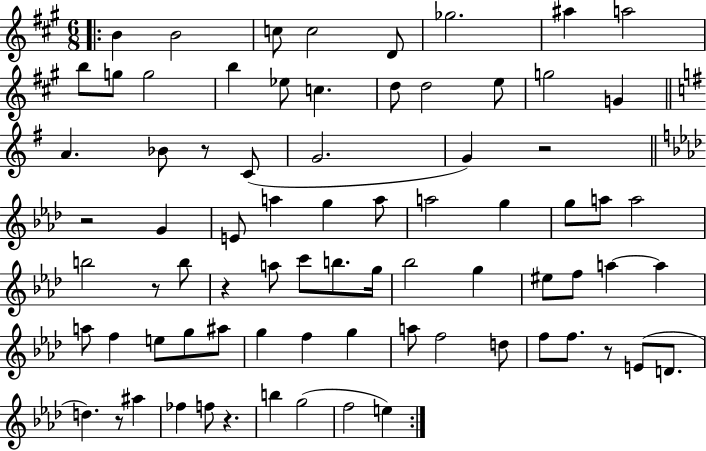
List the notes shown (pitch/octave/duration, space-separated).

B4/q B4/h C5/e C5/h D4/e Gb5/h. A#5/q A5/h B5/e G5/e G5/h B5/q Eb5/e C5/q. D5/e D5/h E5/e G5/h G4/q A4/q. Bb4/e R/e C4/e G4/h. G4/q R/h R/h G4/q E4/e A5/q G5/q A5/e A5/h G5/q G5/e A5/e A5/h B5/h R/e B5/e R/q A5/e C6/e B5/e. G5/s Bb5/h G5/q E#5/e F5/e A5/q A5/q A5/e F5/q E5/e G5/e A#5/e G5/q F5/q G5/q A5/e F5/h D5/e F5/e F5/e. R/e E4/e D4/e. D5/q. R/e A#5/q Fb5/q F5/e R/q. B5/q G5/h F5/h E5/q